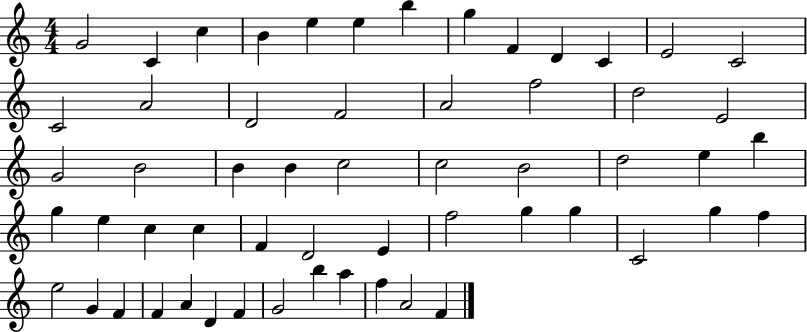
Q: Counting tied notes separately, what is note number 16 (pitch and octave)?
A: D4